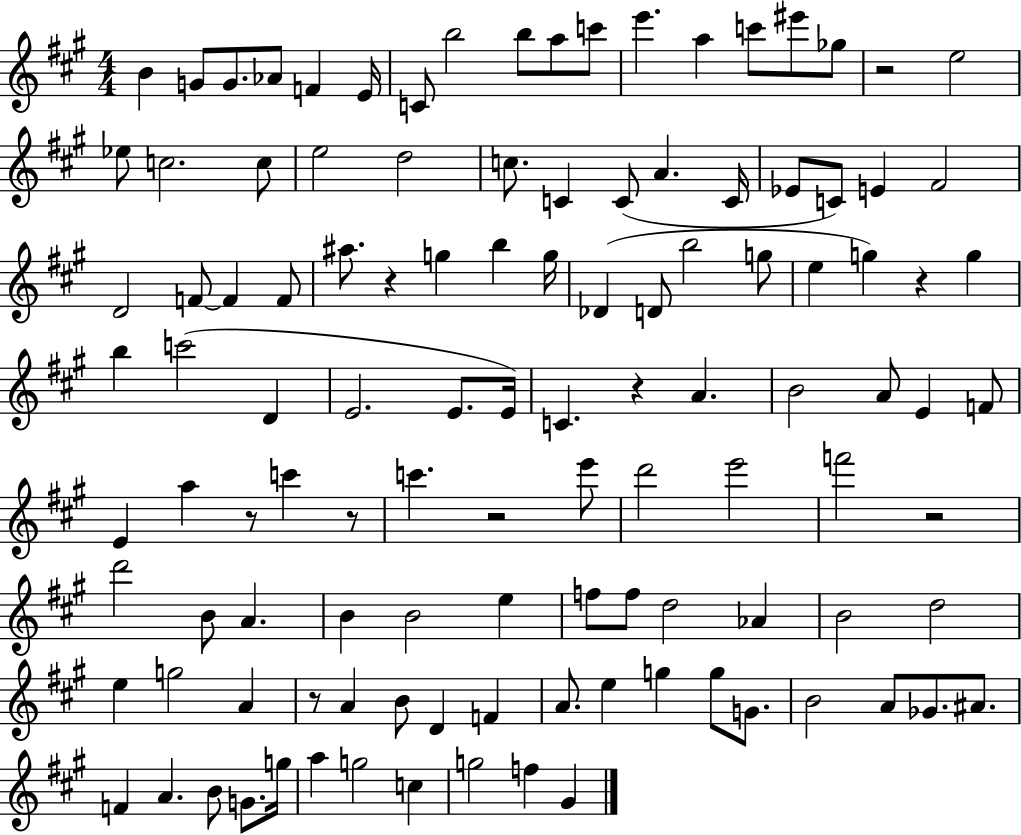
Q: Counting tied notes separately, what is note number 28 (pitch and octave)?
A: Eb4